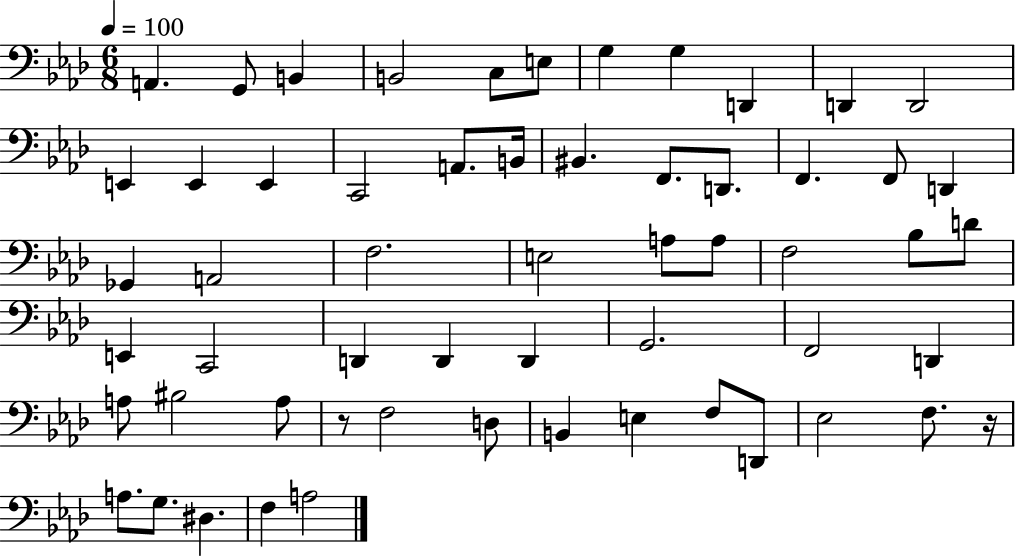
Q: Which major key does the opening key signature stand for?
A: Ab major